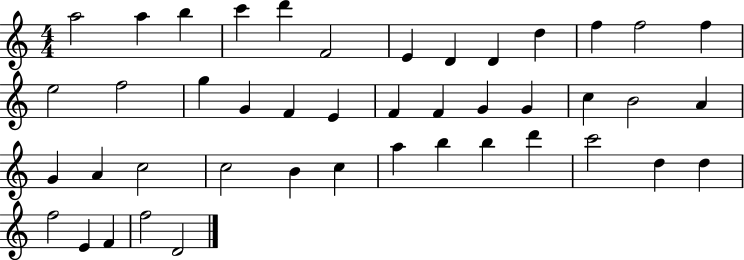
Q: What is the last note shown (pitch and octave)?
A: D4